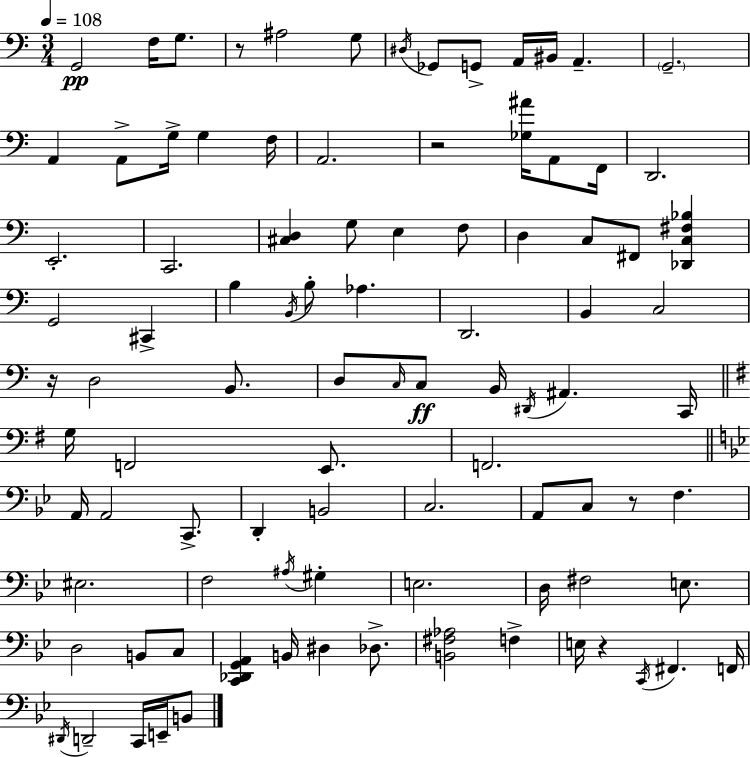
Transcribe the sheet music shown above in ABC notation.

X:1
T:
M:3/4
L:1/8
Q:1/4=108
K:C clef=bass
!pp!G,,4 F,/2 G,3/2 | z ^A,4 G, | {/^D,/2} _G,, !accent!=G,, A,,/2 ^B,,/2 !tenuto!A,,3 | !tenuto!G,,6 |
A,,2 !accent!A,, !accent!G,/2 G,2 F,/2 | A,,6 | z4 [_G,^A]/2 =A,, F,,/2 | D,,6 |
.E,,6 | C,,6 | [^C,D,]2 G, E,2 F, | D,2 C, ^F,, [_D,,C,^F,_B,]2 |
G,,4 !accent!^C,,2 | B,2 {/B,,/2} .B, _A,3 | D,,6 | B,,2 C,4 |
z/2 D,4 B,,3/2 | D, {C,/2} !ff!C, B,,/2 {/^D,,/2} ^A,,3 C,,/2 ||
K:G clef=bass
G,/2 =F,,4 E,,3/2 | =F,,6 ||
K:Bb clef=bass
A,,/2 A,,4 !accent!C,,3/2 | .D,,2 =B,,4 | C,6 | A,, C, z F,3 |
^E,6 | F,4 {/^A,/2} .^G,2 | =E,6 | D,/2 ^F,4 =E,3/2 |
D,4 =B,, C, | [C,,_D,,G,,A,,]2 =B,,/2 ^D,2 !accent!_D,3/2 | [=B,,^F,_A,]4 !accent!=F,2 | =E,/2 z2 {/C,,/2} ^F,,3 =F,,/2 |
{/^D,,/2} !tenuto!=D,,4 C,,/2 !tenuto!=E,,/2 =B,, |]